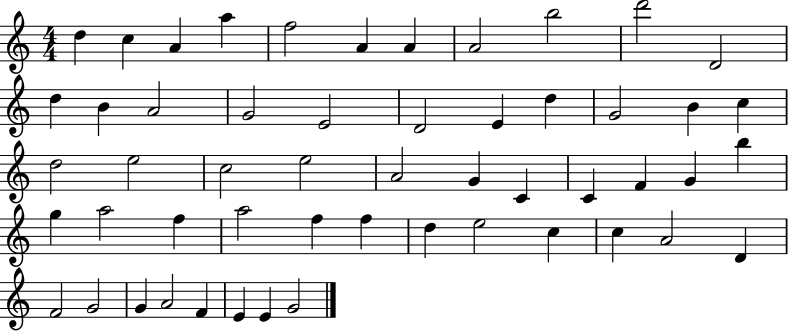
X:1
T:
M:4/4
L:1/8
K:C
d2 c2 A2 a2 | f4 A2 A2 | A4 b4 | d'4 D4 |
d2 B2 A4 | G4 E4 | D4 E2 d2 | G4 B2 c2 |
d4 e4 | c4 e4 | A4 G2 C2 | C2 F2 G2 b2 |
g2 a4 f2 | a4 f2 f2 | d2 e4 c2 | c2 A4 D2 |
F4 G4 | G2 A4 F2 | E2 E2 G4 |]